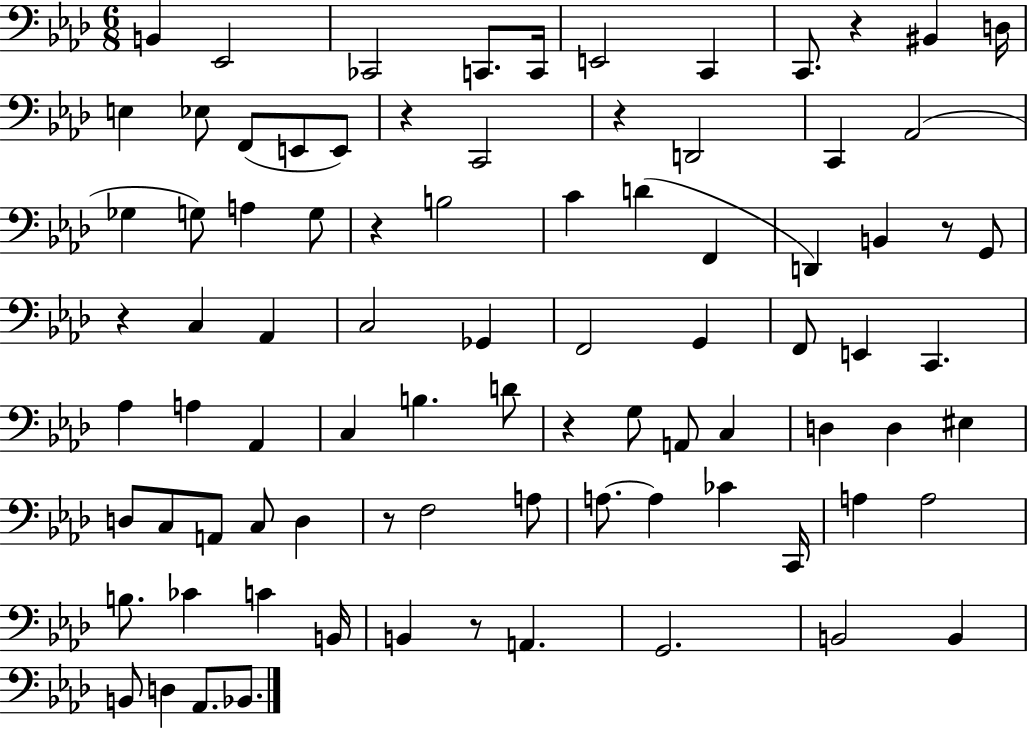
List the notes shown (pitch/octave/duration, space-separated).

B2/q Eb2/h Cb2/h C2/e. C2/s E2/h C2/q C2/e. R/q B#2/q D3/s E3/q Eb3/e F2/e E2/e E2/e R/q C2/h R/q D2/h C2/q Ab2/h Gb3/q G3/e A3/q G3/e R/q B3/h C4/q D4/q F2/q D2/q B2/q R/e G2/e R/q C3/q Ab2/q C3/h Gb2/q F2/h G2/q F2/e E2/q C2/q. Ab3/q A3/q Ab2/q C3/q B3/q. D4/e R/q G3/e A2/e C3/q D3/q D3/q E#3/q D3/e C3/e A2/e C3/e D3/q R/e F3/h A3/e A3/e. A3/q Cb4/q C2/s A3/q A3/h B3/e. Cb4/q C4/q B2/s B2/q R/e A2/q. G2/h. B2/h B2/q B2/e D3/q Ab2/e. Bb2/e.